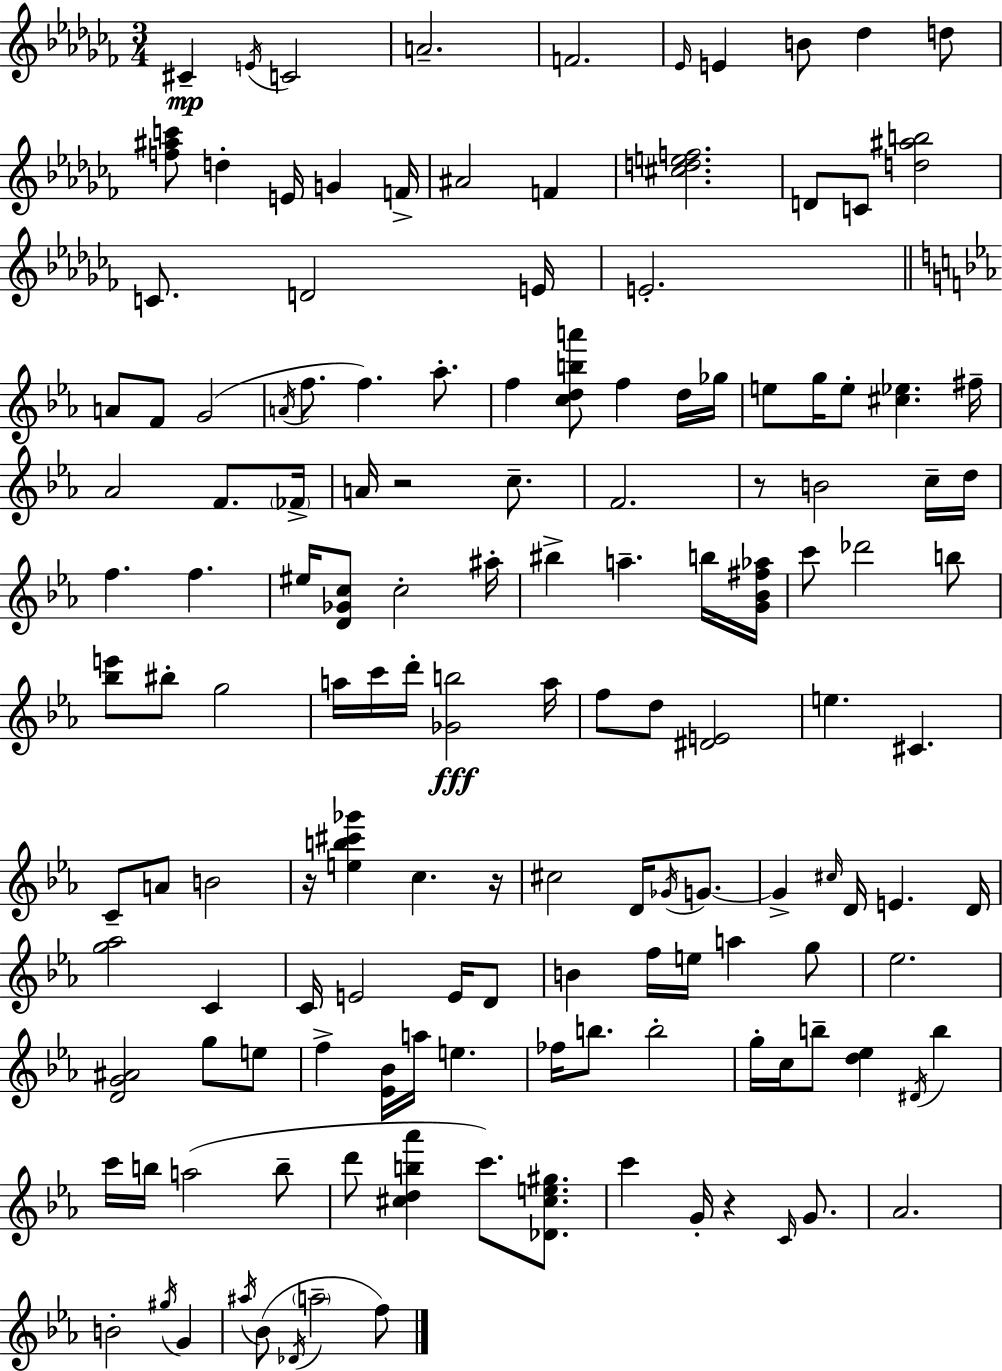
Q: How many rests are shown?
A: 5